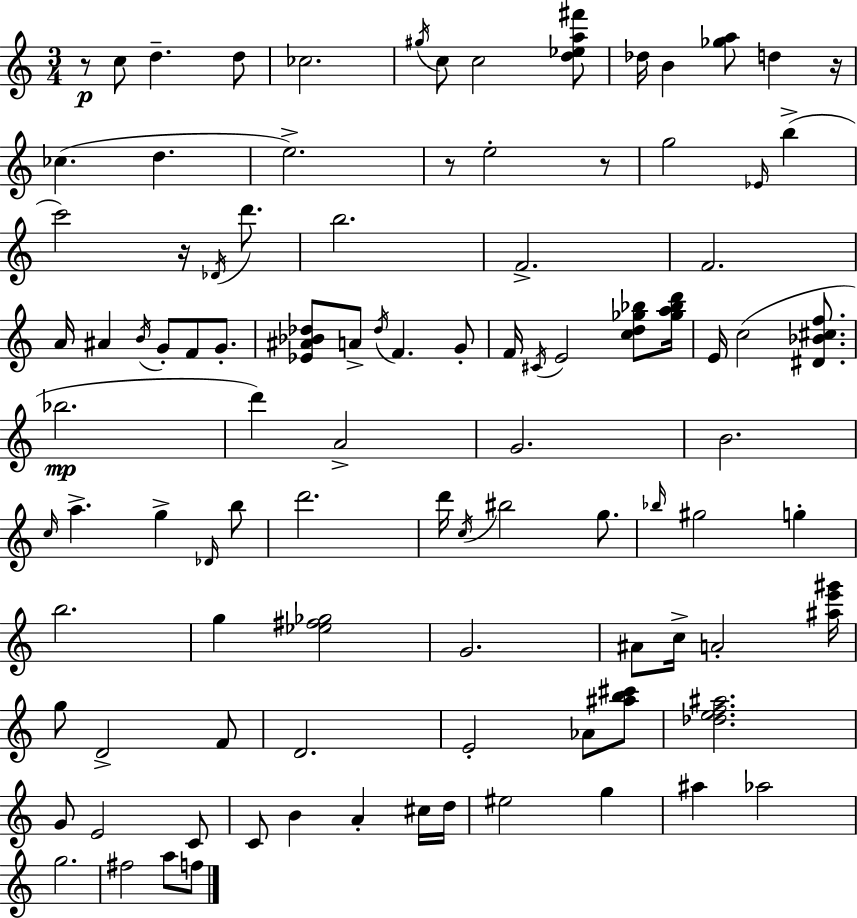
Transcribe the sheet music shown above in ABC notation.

X:1
T:
M:3/4
L:1/8
K:Am
!p!z c !tenuto!d3 d | _c6 | {/^g/2} c c4 [d_ea^f'] | _d/2 B2 [_ga] =d2 z/2 |
(_c3 d3 | !accent!e6) | z .e4 z | g4 {_E/2} (!accent!b2 |
c'4) z/2 {/_D/2} =d'3/2 | b6 | !accent!F6 | F6 |
A/2 ^A2 {/B/2} .G F .G3/2 | [_E^A_B_d] !accent!=A {/_d/2} F3 .G | F/2 {/^C/2} E4 [=cd_g_b] [_ga_bd']/2 | E/2 (c4 [^D_B^cf]3/2 |
!mp!_b6 | d'2) !accent!A4 | G6 | B6 |
{c/2} !accent!a3 !accent!g2 {_D/2} b | d'6 | d'/2 {/c/2} ^b4 g3/2 | {_b/2} ^g4 .=g2 |
b6 | g2 [_e^f_g]4 | G6 | ^A !accent!c/2 .=A4 [^ae'^g']/2 |
g !accent!D4 F | D6 | .E4 _A [^ab^c'] | [_def^a]6 |
G E4 C | C B2 .A2 ^c/2 d/2 | ^e4 g2 | ^a2 _a4 |
g6 | ^f4 a =f |]